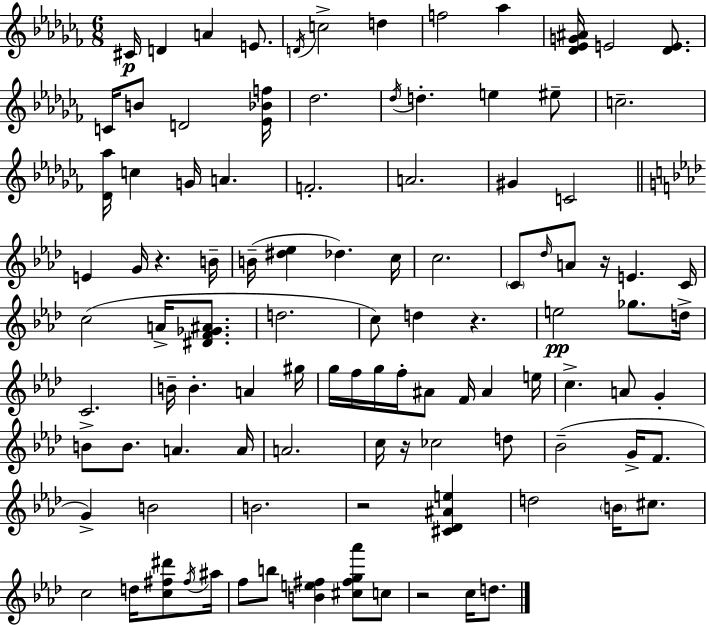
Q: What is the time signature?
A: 6/8